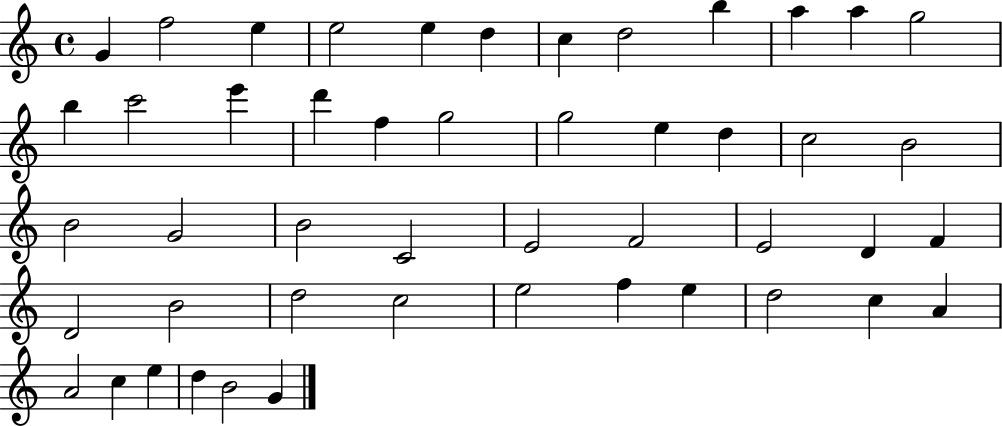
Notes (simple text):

G4/q F5/h E5/q E5/h E5/q D5/q C5/q D5/h B5/q A5/q A5/q G5/h B5/q C6/h E6/q D6/q F5/q G5/h G5/h E5/q D5/q C5/h B4/h B4/h G4/h B4/h C4/h E4/h F4/h E4/h D4/q F4/q D4/h B4/h D5/h C5/h E5/h F5/q E5/q D5/h C5/q A4/q A4/h C5/q E5/q D5/q B4/h G4/q